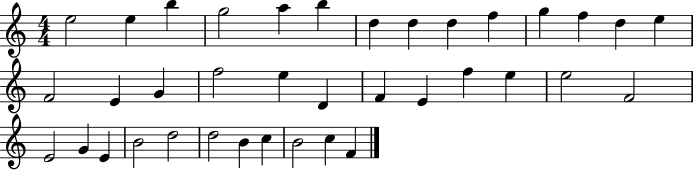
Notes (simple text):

E5/h E5/q B5/q G5/h A5/q B5/q D5/q D5/q D5/q F5/q G5/q F5/q D5/q E5/q F4/h E4/q G4/q F5/h E5/q D4/q F4/q E4/q F5/q E5/q E5/h F4/h E4/h G4/q E4/q B4/h D5/h D5/h B4/q C5/q B4/h C5/q F4/q